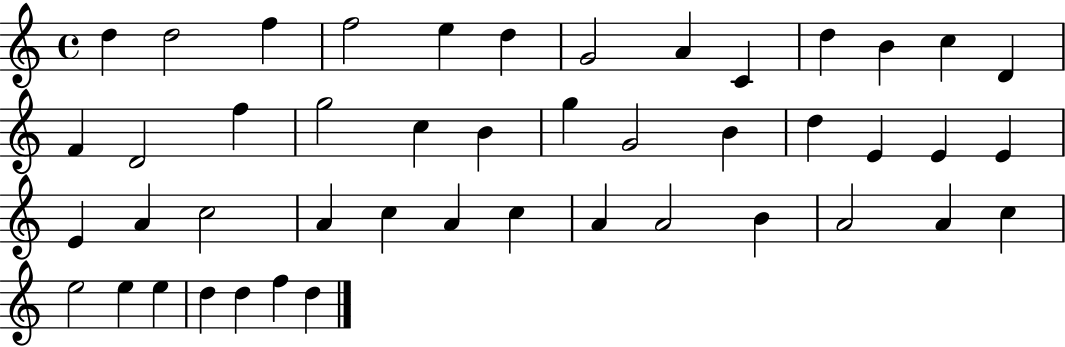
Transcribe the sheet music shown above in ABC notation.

X:1
T:
M:C
L:1/8
K:C
d2 d4 f2 | f4 e2 d2 | G4 A2 C2 | d2 B2 c2 D2 |
F2 D4 f2 | g4 c2 B2 | g2 G4 B2 | d2 E2 E2 E2 |
E2 A2 c4 | A2 c2 A2 c2 | A2 A4 B2 | A4 A2 c2 |
e4 e2 e2 | d2 d2 f2 d2 |]